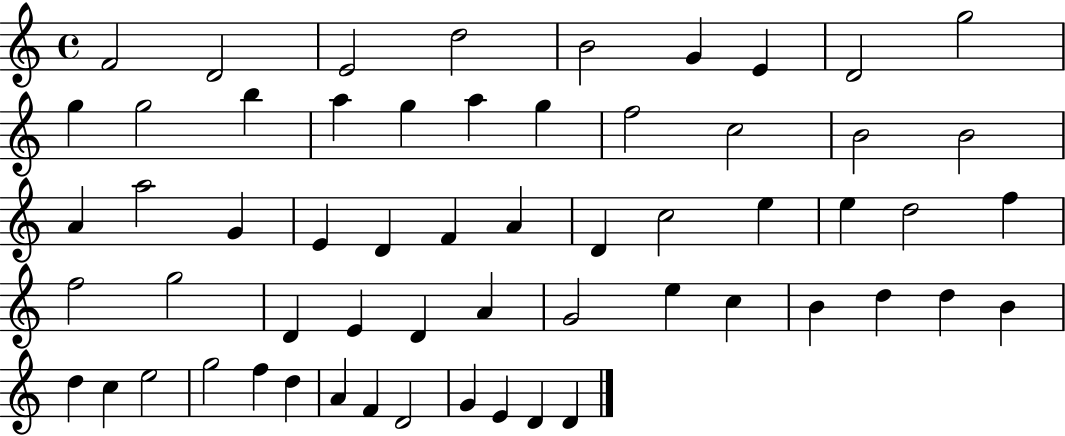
X:1
T:
M:C
L:1/8
K:C
F4 D4 | E4 d4 | B4 G2 E2 | D4 g4 |
g2 g4 b2 | a2 g2 a2 g2 | f4 c4 | B4 B4 |
A2 a4 G2 | E2 D2 F2 A2 | D2 c4 e2 | e2 d4 f2 |
f4 g4 | D2 E2 D2 A2 | G4 e2 c2 | B2 d2 d2 B2 |
d2 c2 e4 | g4 f2 d2 | A2 F2 D4 | G2 E2 D2 D2 |]